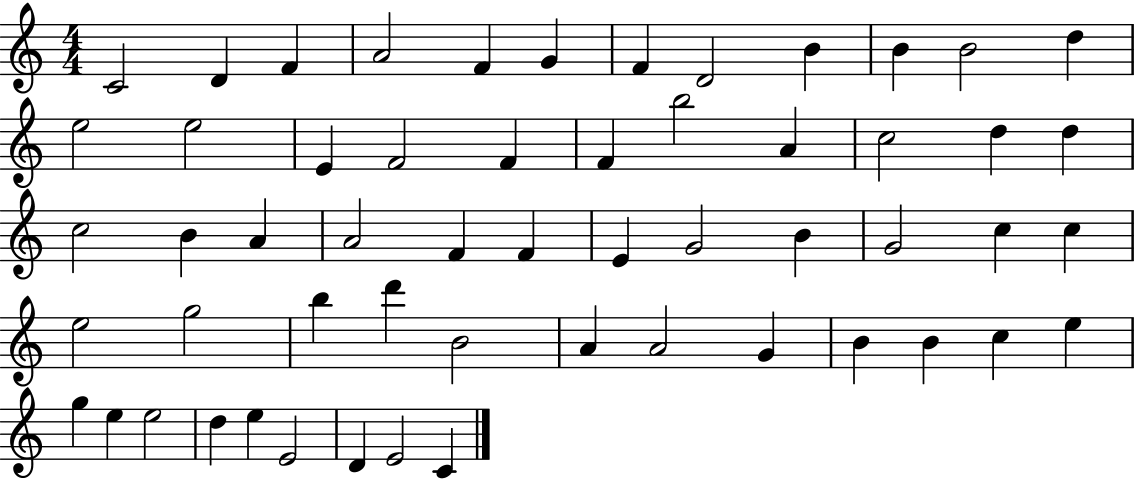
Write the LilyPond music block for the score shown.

{
  \clef treble
  \numericTimeSignature
  \time 4/4
  \key c \major
  c'2 d'4 f'4 | a'2 f'4 g'4 | f'4 d'2 b'4 | b'4 b'2 d''4 | \break e''2 e''2 | e'4 f'2 f'4 | f'4 b''2 a'4 | c''2 d''4 d''4 | \break c''2 b'4 a'4 | a'2 f'4 f'4 | e'4 g'2 b'4 | g'2 c''4 c''4 | \break e''2 g''2 | b''4 d'''4 b'2 | a'4 a'2 g'4 | b'4 b'4 c''4 e''4 | \break g''4 e''4 e''2 | d''4 e''4 e'2 | d'4 e'2 c'4 | \bar "|."
}